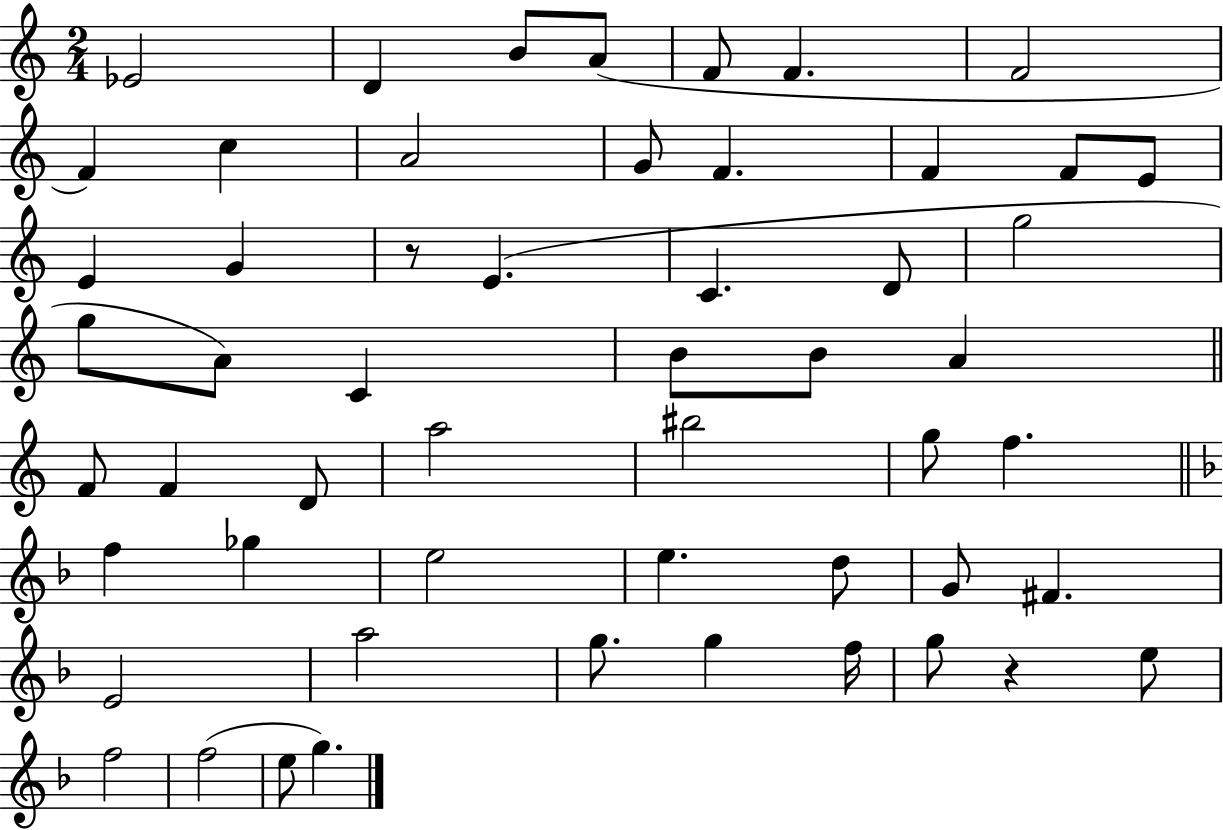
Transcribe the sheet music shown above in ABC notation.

X:1
T:
M:2/4
L:1/8
K:C
_E4 | D2 B (A | F F3 | F4 |
F2) c2 | A4 | G F3 | F2 F E |
E2 G2 | z (E3 | C3 D | g4 |
g A) C2 | B B A2 ||
K:C
F F2 D | a4 | ^b4 | g f3 ||
K:F
f2 _g2 | e4 | e3 d | G ^F3 |
E4 | a4 | g3/2 g2 f/2 | g z2 e |
f4 | (f4 | e g3) |]